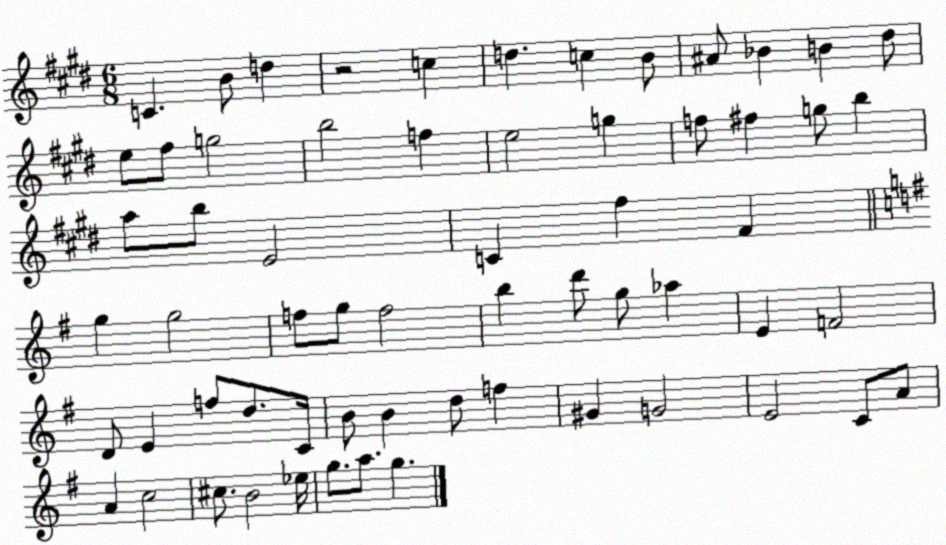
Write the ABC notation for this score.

X:1
T:
M:6/8
L:1/8
K:E
=C3 B =d2 | z4 =c2 | =d3 =c2 B | ^A _B2 =B2 d |
e f =g4 | b4 =f2 | e4 =g2 | =f ^f2 =g b2 |
a b E4 | =C2 f2 F2 ||
K:G
g2 g4 | =f g =f4 | b2 d' g _a2 | E2 =F4 |
D E2 =f d3/2 C/2 | B B2 d =f2 | ^G2 =G4 | E4 C A |
A2 c4 | ^c3/2 B4 _e/2 | g3/2 a3/2 g3 |]